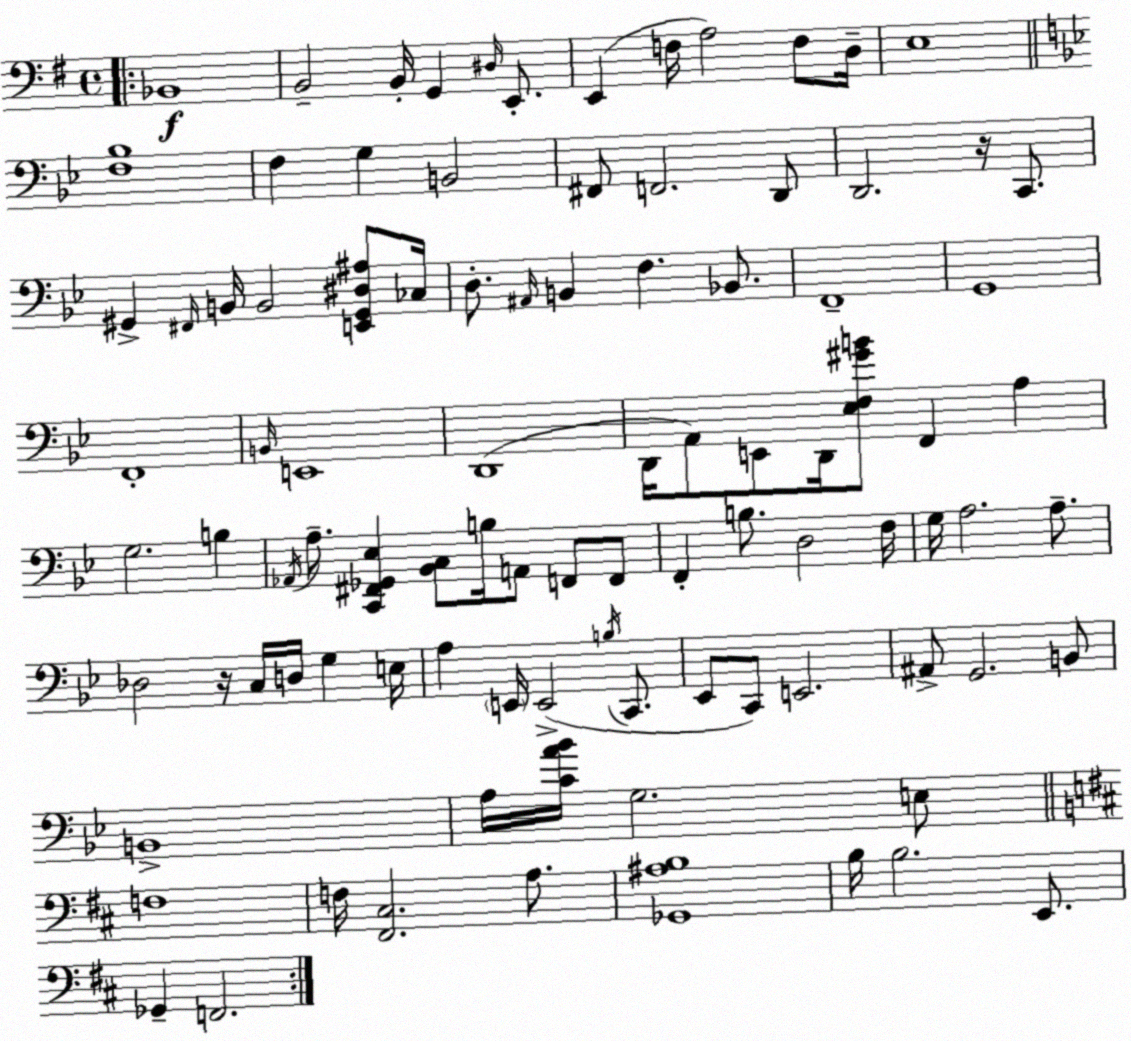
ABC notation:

X:1
T:
M:C
L:1/8
K:G clef=bass
|: !f!_B,,8 | !tenuto!B,,4 .B,,/2 G,,2 {^D,/2} .E,,3/2 | (E,,2 =F,/2 A,4) =F, !tenuto!D,/2 | E,8 ||
K:Bb clef=bass
[F,B,]8 | F,2 G,2 =B,,4 | ^F,, =F,,6 D,, | D,,6 z/2 C,,3/2 |
!accent!^G,,2 {^F,,/2} =B,,/2 =B,,4 [=E,,^G,,^D,^A,] _C,/2 | .D,3/2 {^A,,/2} =B,,2 F,3 _B,,3/2 | !tenuto!F,,8 | G,,8 |
.F,,8 | {=B,,/2} =E,,8 | (D,,8 | D,,/2 A,,) =E,, D,,/2 [_E,F,^G=B] F,,2 A,2 |
G,6 =B,2 | {/_A,,/2} !tenuto!=A,3/2 [C,,^F,,_G,,E,]2 [B,,C,] =B,/2 =A,, =F,, =F,, | .F,,2 =B,3/2 D,4 F,/2 | G,/2 A,6 !tenuto!A,3/2 |
_D,4 z/2 C,/2 =D,/2 G,2 =E,/2 | A,2 =E,,/2 (!accent!=E,,4 {/=B,/2} C,,3/2 | E,, C,,) =E,,6 | !accent!^A,, G,,6 =B,, |
!accent!=B,,8 | A,/2 [CAB]/2 G,6 =E, ||
K:Bm clef=bass
=F,8 | =F,/2 [^F,,C,]6 A,3/2 | [_G,,^A,B,]8 | B,/2 B,6 E,,3/2 |
!tenuto!_G,,2 =F,,6 :|